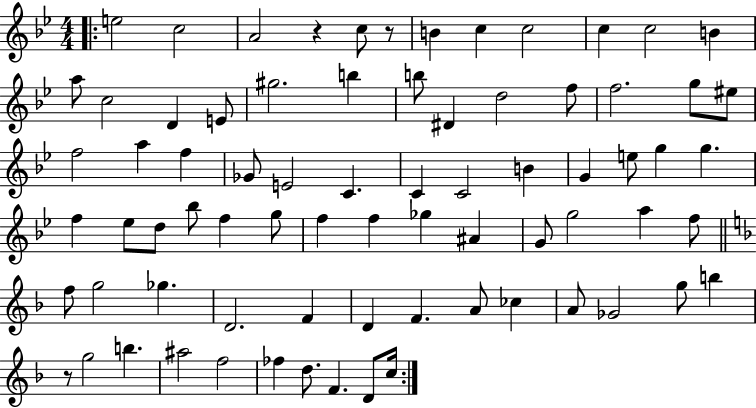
{
  \clef treble
  \numericTimeSignature
  \time 4/4
  \key bes \major
  \repeat volta 2 { \bar ".|:" e''2 c''2 | a'2 r4 c''8 r8 | b'4 c''4 c''2 | c''4 c''2 b'4 | \break a''8 c''2 d'4 e'8 | gis''2. b''4 | b''8 dis'4 d''2 f''8 | f''2. g''8 eis''8 | \break f''2 a''4 f''4 | ges'8 e'2 c'4. | c'4 c'2 b'4 | g'4 e''8 g''4 g''4. | \break f''4 ees''8 d''8 bes''8 f''4 g''8 | f''4 f''4 ges''4 ais'4 | g'8 g''2 a''4 f''8 | \bar "||" \break \key f \major f''8 g''2 ges''4. | d'2. f'4 | d'4 f'4. a'8 ces''4 | a'8 ges'2 g''8 b''4 | \break r8 g''2 b''4. | ais''2 f''2 | fes''4 d''8. f'4. d'8 c''16 | }
}